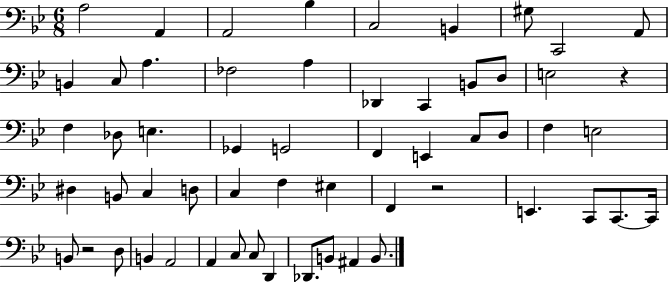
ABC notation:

X:1
T:
M:6/8
L:1/8
K:Bb clef=bass
A,4 A,,2 | A,,4 B,2 | C,4 =B,,2 | ^G, C,,4 A,, |
=B,,2 C, A,3 | _F,4 A,2 | _D,,2 C,,2 =B,, =D, | =E,4 z2 |
F,2 _D, =E,3 | _G,,2 =G,,4 | F,,2 =E,,2 C, D, | F,2 =E,4 |
^D,2 =B,, C,2 =D, | C,2 F,2 ^E,2 | F,,2 z4 | =E,,3 C,, C,,3/2- C,,/2 |
=B,, z4 D, | =B,,2 A,,4 | A,,2 C, C, D,,2 | _D,,3/2 =B,, ^A,,2 =B,,3/2 |]